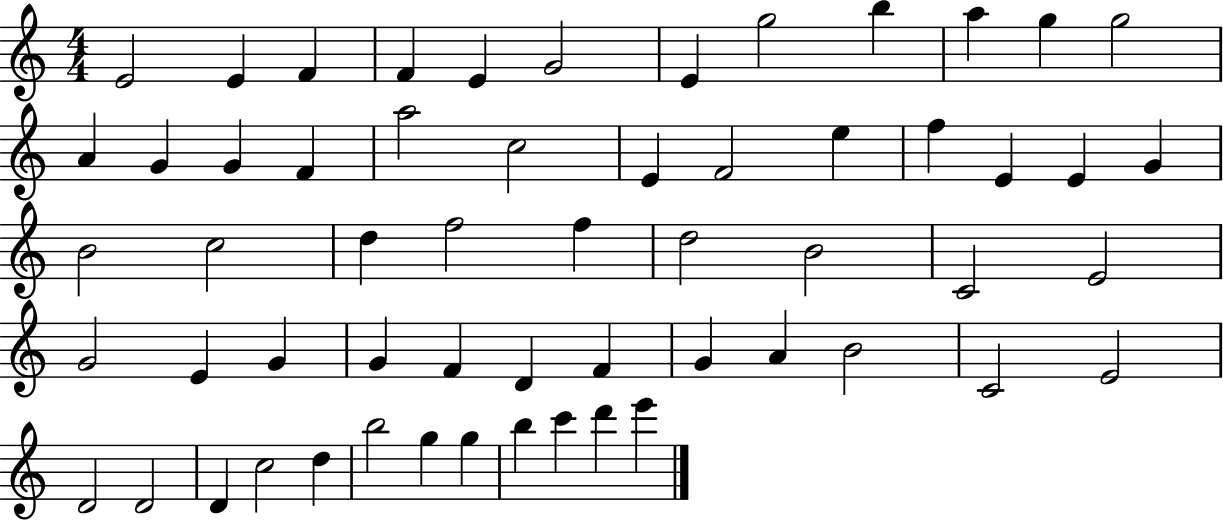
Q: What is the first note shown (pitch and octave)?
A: E4